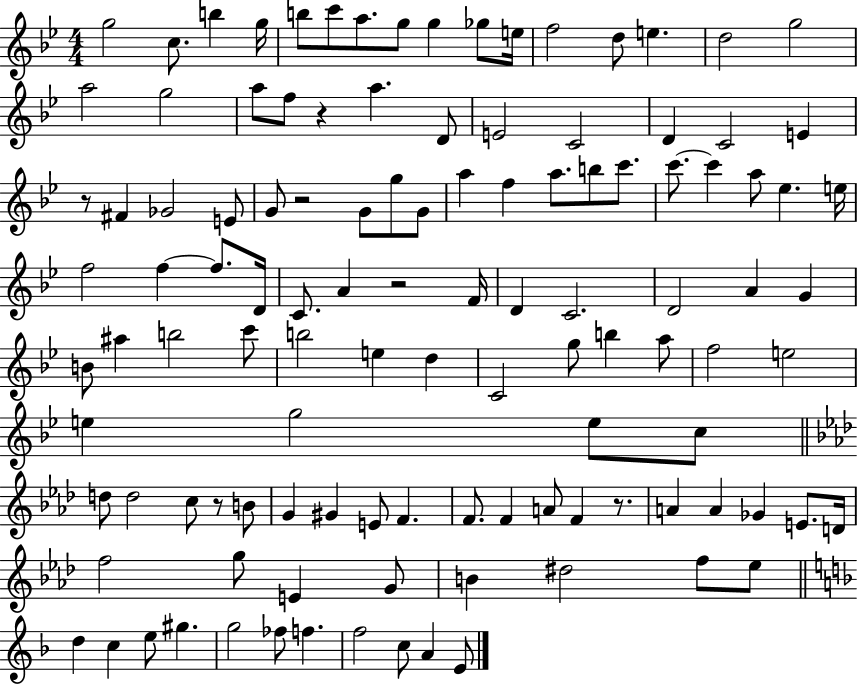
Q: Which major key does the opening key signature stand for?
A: Bb major